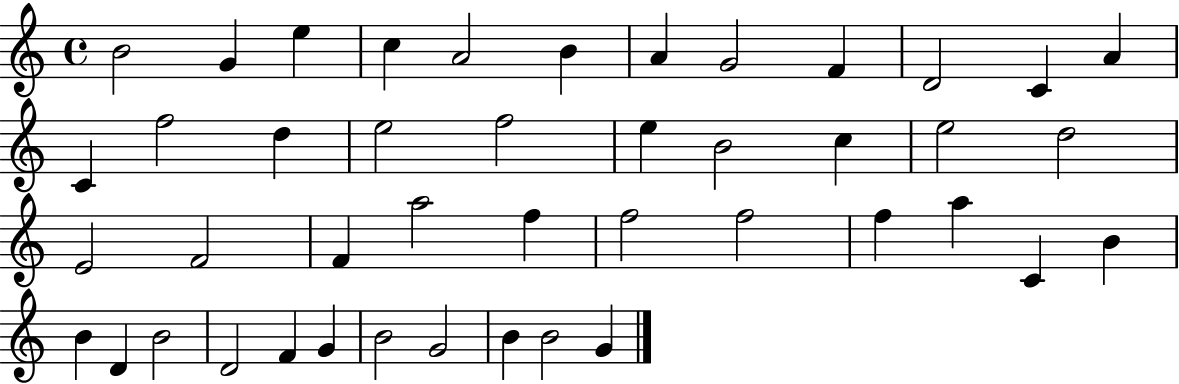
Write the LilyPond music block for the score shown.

{
  \clef treble
  \time 4/4
  \defaultTimeSignature
  \key c \major
  b'2 g'4 e''4 | c''4 a'2 b'4 | a'4 g'2 f'4 | d'2 c'4 a'4 | \break c'4 f''2 d''4 | e''2 f''2 | e''4 b'2 c''4 | e''2 d''2 | \break e'2 f'2 | f'4 a''2 f''4 | f''2 f''2 | f''4 a''4 c'4 b'4 | \break b'4 d'4 b'2 | d'2 f'4 g'4 | b'2 g'2 | b'4 b'2 g'4 | \break \bar "|."
}